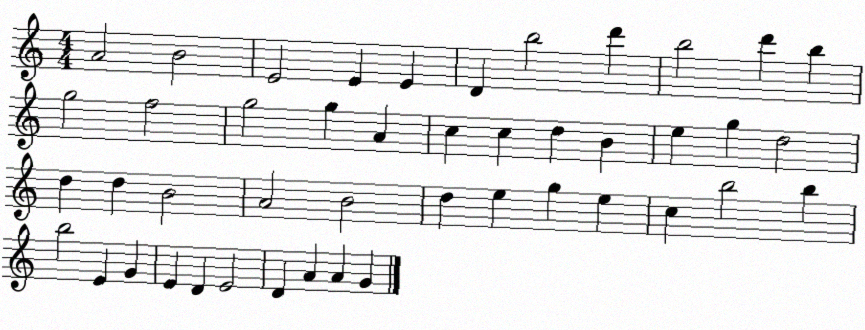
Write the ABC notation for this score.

X:1
T:
M:4/4
L:1/8
K:C
A4 B4 | E4 E2 E2 | D2 b4 d'2 | b4 d'2 b2 |
g4 f4 | g4 g2 A2 | c2 c2 d2 B2 | e2 g2 d4 |
d2 d2 B4 | A4 B4 | d2 e2 g2 e2 | c2 b4 b2 |
b4 E2 G2 | E2 D2 E4 | D2 A2 A2 G2 |]